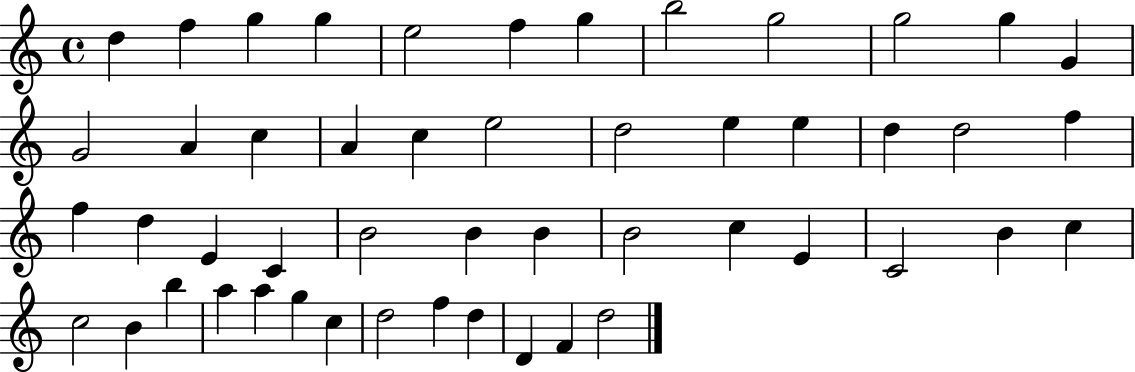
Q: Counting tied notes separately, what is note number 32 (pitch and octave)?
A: B4